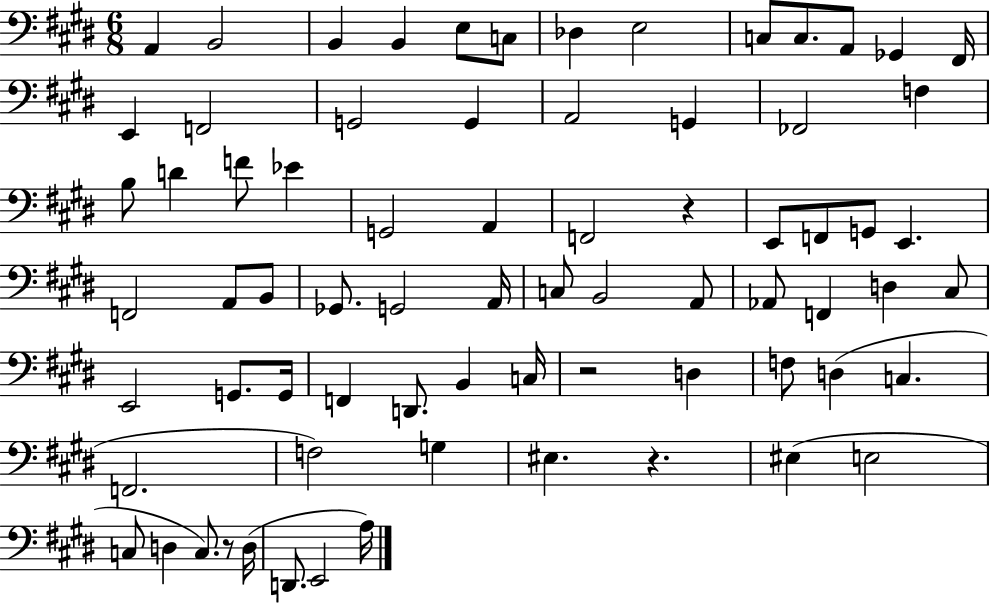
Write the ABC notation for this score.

X:1
T:
M:6/8
L:1/8
K:E clef=bass
A,,2 B,,4 | B,,2 B,,2 E, =C, | _D,2 E,4 | =C, =C,3/2 A,, _G,,2 F,,/2 |
E,,2 =F,,4 | =G,,4 =G,,2 | A,,4 =G,,2 | _F,,4 =F,2 |
B, =D2 =F _E2 | =G,,4 A,,2 | =F,,4 z2 | E,, =F,, =G,, E,,3 |
=F,,4 A,, B,, | _G,,3/2 =G,,4 A,,/2 | =C, B,,4 A,, | _A,, =F,,2 =D,2 C, |
E,,4 =G,,3/2 =G,,/2 | =F,,2 =D,,3/2 B,,2 =C,/2 | z4 =D,2 | =F, (=D,2 =C,3 |
=F,,6 | =F,4) =G,2 | ^E,3 z3 | (^E,2 =E,4 |
=C, =D,2 =C,3/2) z (=D,/2 | =D,,3/2 E,,4 A,/2) |]